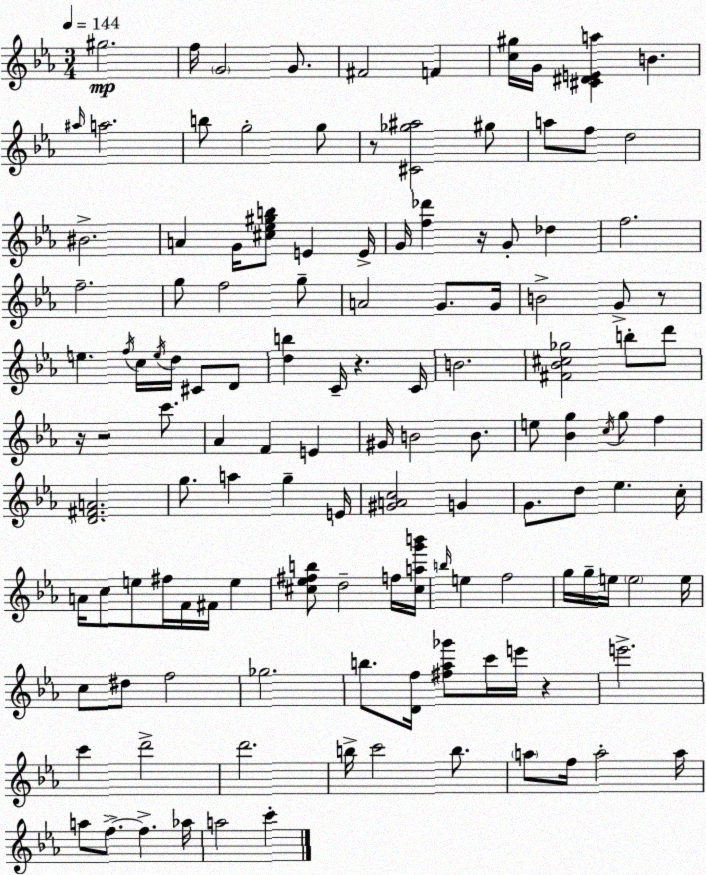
X:1
T:
M:3/4
L:1/8
Q:1/4=144
K:Eb
!mp!^g6 | f/2 G4 G3/2 | ^F4 =F2 | [c^g]/2 =G/2 [^C^D=E=a]2 =B3 |
{^a/2} =a6 | =b .g4 g | z [^C_g^a]4 ^g | =a f d4 |
!accent!^B6 | =A2 G/2 [^ce^g=b] =E2 !accent!=E/2 | G/2 [f_d']2 z/2 .G _d2 | f6 |
!tenuto!f6 | g f4 !tenuto!g | =A4 G3/2 G/2 | !accent!=B4 !accent!G z |
=e3 {/f/2} c/2 {/=e/2} d/2 ^C D | [d=b]2 !tenuto!C/2 z3 C/2 | =B6 | [^FB^c_g]4 .=b d' |
z/2 z4 c'3/2 | A2 F2 =E2 | ^G/2 =B4 =B3/2 | =e [Bg]2 {/c/2} g f2 |
[D^F=A]6 | g3/2 =a2 !tenuto!g2 =E/2 | [^G=Ac]4 =G2 | G3/2 d e3 .c/2 |
=A/2 c =e ^f/2 =F/2 ^F/2 =e2 | [^ce^f=b] !tenuto!d4 =f/2 [^c=ag'=b']/2 | {=b/2} =e2 f4 | g/2 !tenuto!g/2 =e/2 =e4 =e/2 |
c ^d f4 | _g6 | =b3/2 [Df]/2 [^fa_g'] c'/2 =e'/2 z2 | !accent!=e'6 |
c'2 !accent!d'4 | d'6 | !accent!=b/2 c'4 =b3/2 | =a f/2 .=a4 =a/2 |
=a !accent!f3/2- !accent!f3 _a/2 | =a4 .c'2 |]